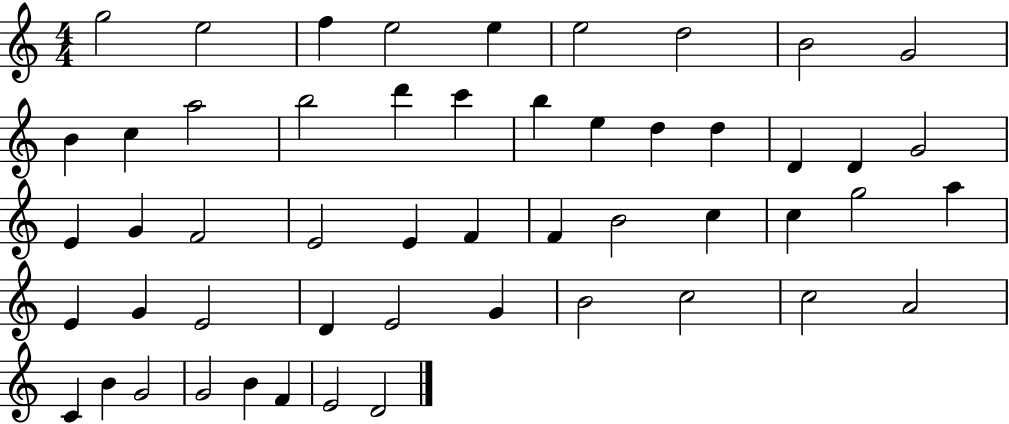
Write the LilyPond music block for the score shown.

{
  \clef treble
  \numericTimeSignature
  \time 4/4
  \key c \major
  g''2 e''2 | f''4 e''2 e''4 | e''2 d''2 | b'2 g'2 | \break b'4 c''4 a''2 | b''2 d'''4 c'''4 | b''4 e''4 d''4 d''4 | d'4 d'4 g'2 | \break e'4 g'4 f'2 | e'2 e'4 f'4 | f'4 b'2 c''4 | c''4 g''2 a''4 | \break e'4 g'4 e'2 | d'4 e'2 g'4 | b'2 c''2 | c''2 a'2 | \break c'4 b'4 g'2 | g'2 b'4 f'4 | e'2 d'2 | \bar "|."
}